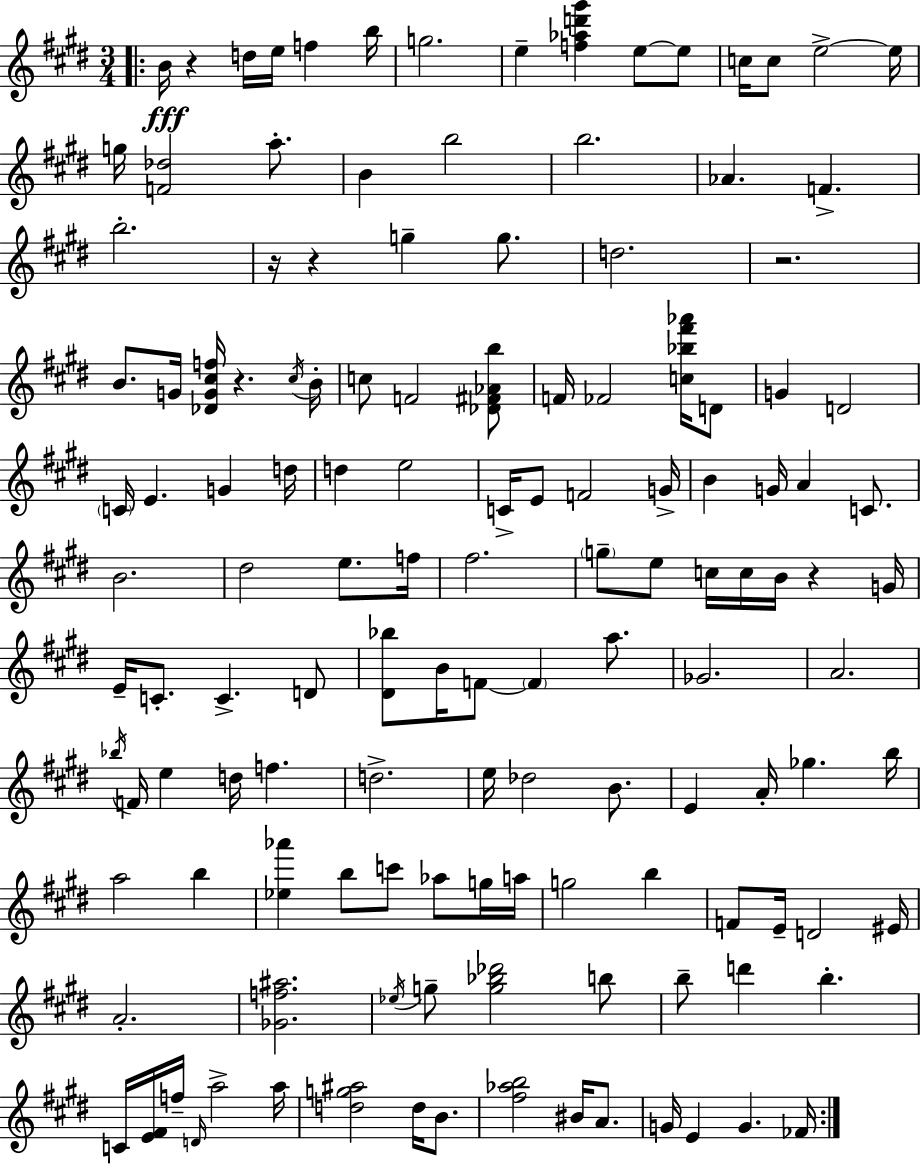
{
  \clef treble
  \numericTimeSignature
  \time 3/4
  \key e \major
  \repeat volta 2 { \bar ".|:" b'16\fff r4 d''16 e''16 f''4 b''16 | g''2. | e''4-- <f'' aes'' d''' gis'''>4 e''8~ e''8 | c''16 c''8 e''2->~ e''16 | \break g''16 <f' des''>2 a''8.-. | b'4 b''2 | b''2. | aes'4. f'4.-> | \break b''2.-. | r16 r4 g''4-- g''8. | d''2. | r2. | \break b'8. g'16 <des' g' cis'' f''>16 r4. \acciaccatura { cis''16 } b'16-. | c''8 f'2 <des' fis' aes' b''>8 | f'16 fes'2 <c'' bes'' fis''' aes'''>16 d'8 | g'4 d'2 | \break \parenthesize c'16 e'4. g'4 d''16 | d''4 e''2 | c'16-> e'8 f'2 g'16-> | b'4 g'16 a'4 c'8. | \break b'2. | dis''2 e''8. f''16 | fis''2. | \parenthesize g''8-- e''8 c''16 c''16 b'16 r4 g'16 | \break e'16-- c'8.-. c'4.-> d'8 | <dis' bes''>8 b'16 f'8~ \parenthesize f'4 a''8. | ges'2. | a'2. | \break \acciaccatura { bes''16 } f'16 e''4 d''16 f''4. | d''2.-> | e''16 des''2 b'8. | e'4 a'16-. ges''4. b''16 | \break a''2 b''4 | <ees'' aes'''>4 b''8 c'''8 aes''8 g''16 a''16 | g''2 b''4 | f'8 e'16-- d'2 eis'16 | \break a'2.-. | <ges' f'' ais''>2. | \acciaccatura { ees''16 } g''8-- <g'' bes'' des'''>2 b''8 | b''8-- d'''4 b''4.-. | \break c'16 <e' fis'>16 f''16-- \grace { d'16 } a''2-> a''16 | <d'' g'' ais''>2 d''16 b'8. | <fis'' aes'' b''>2 bis'16 a'8. | g'16 e'4 g'4. fes'16 | \break }
}